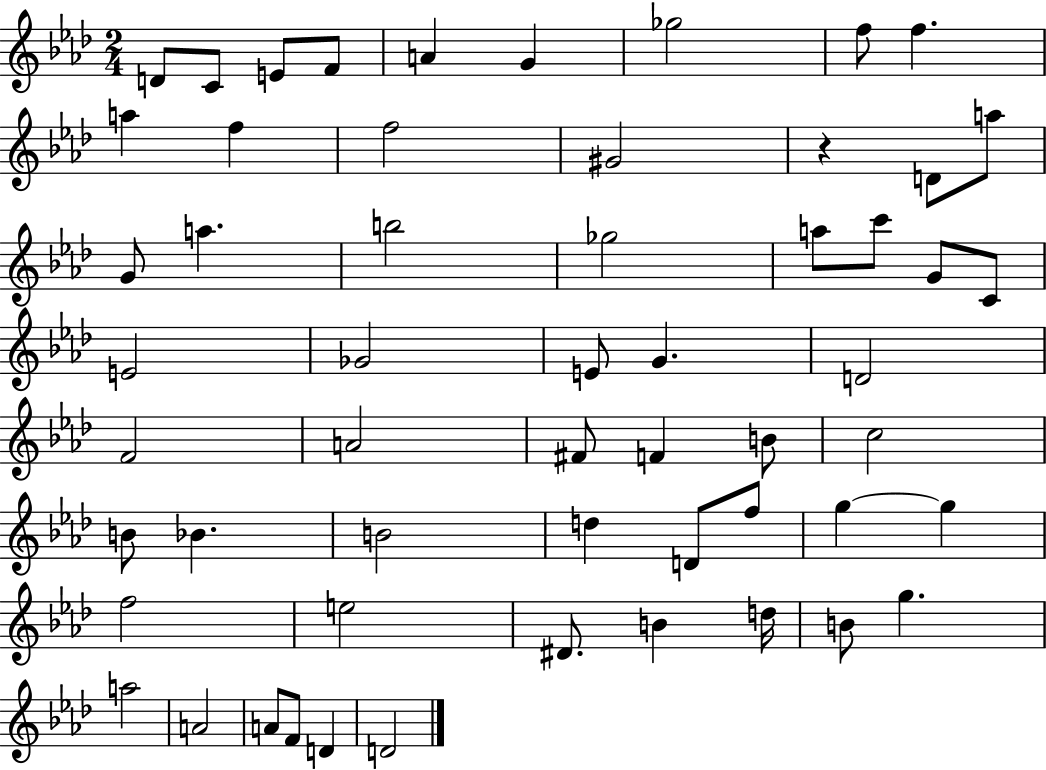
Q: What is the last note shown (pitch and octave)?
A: D4